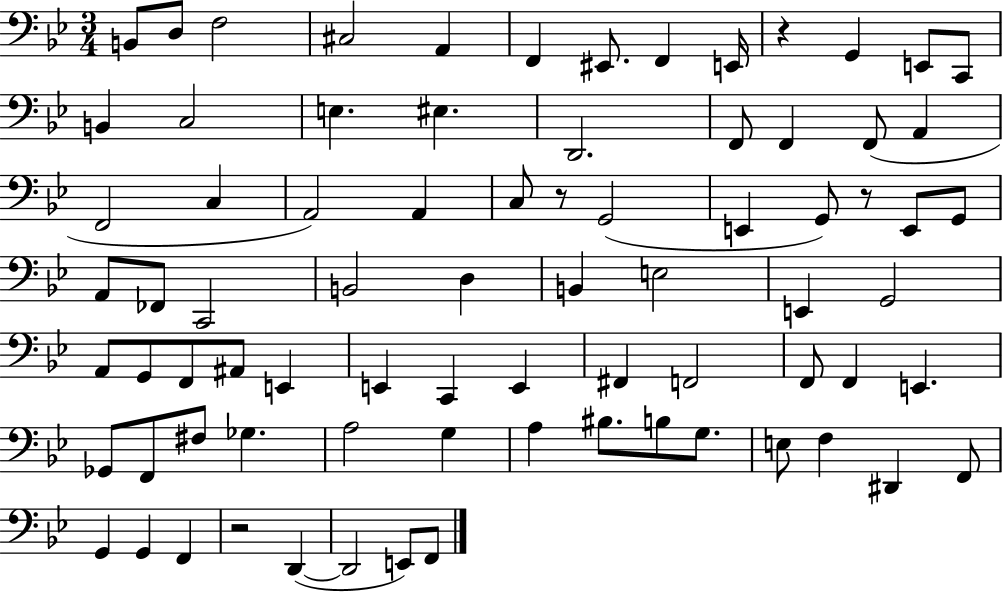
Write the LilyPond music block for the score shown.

{
  \clef bass
  \numericTimeSignature
  \time 3/4
  \key bes \major
  b,8 d8 f2 | cis2 a,4 | f,4 eis,8. f,4 e,16 | r4 g,4 e,8 c,8 | \break b,4 c2 | e4. eis4. | d,2. | f,8 f,4 f,8( a,4 | \break f,2 c4 | a,2) a,4 | c8 r8 g,2( | e,4 g,8) r8 e,8 g,8 | \break a,8 fes,8 c,2 | b,2 d4 | b,4 e2 | e,4 g,2 | \break a,8 g,8 f,8 ais,8 e,4 | e,4 c,4 e,4 | fis,4 f,2 | f,8 f,4 e,4. | \break ges,8 f,8 fis8 ges4. | a2 g4 | a4 bis8. b8 g8. | e8 f4 dis,4 f,8 | \break g,4 g,4 f,4 | r2 d,4~( | d,2 e,8) f,8 | \bar "|."
}